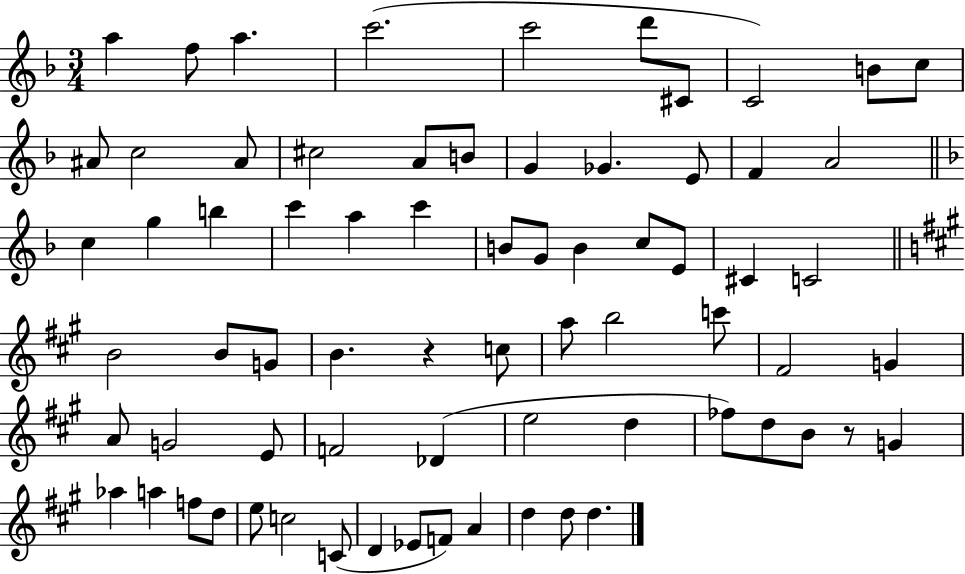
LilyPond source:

{
  \clef treble
  \numericTimeSignature
  \time 3/4
  \key f \major
  a''4 f''8 a''4. | c'''2.( | c'''2 d'''8 cis'8 | c'2) b'8 c''8 | \break ais'8 c''2 ais'8 | cis''2 a'8 b'8 | g'4 ges'4. e'8 | f'4 a'2 | \break \bar "||" \break \key f \major c''4 g''4 b''4 | c'''4 a''4 c'''4 | b'8 g'8 b'4 c''8 e'8 | cis'4 c'2 | \break \bar "||" \break \key a \major b'2 b'8 g'8 | b'4. r4 c''8 | a''8 b''2 c'''8 | fis'2 g'4 | \break a'8 g'2 e'8 | f'2 des'4( | e''2 d''4 | fes''8) d''8 b'8 r8 g'4 | \break aes''4 a''4 f''8 d''8 | e''8 c''2 c'8( | d'4 ees'8 f'8) a'4 | d''4 d''8 d''4. | \break \bar "|."
}